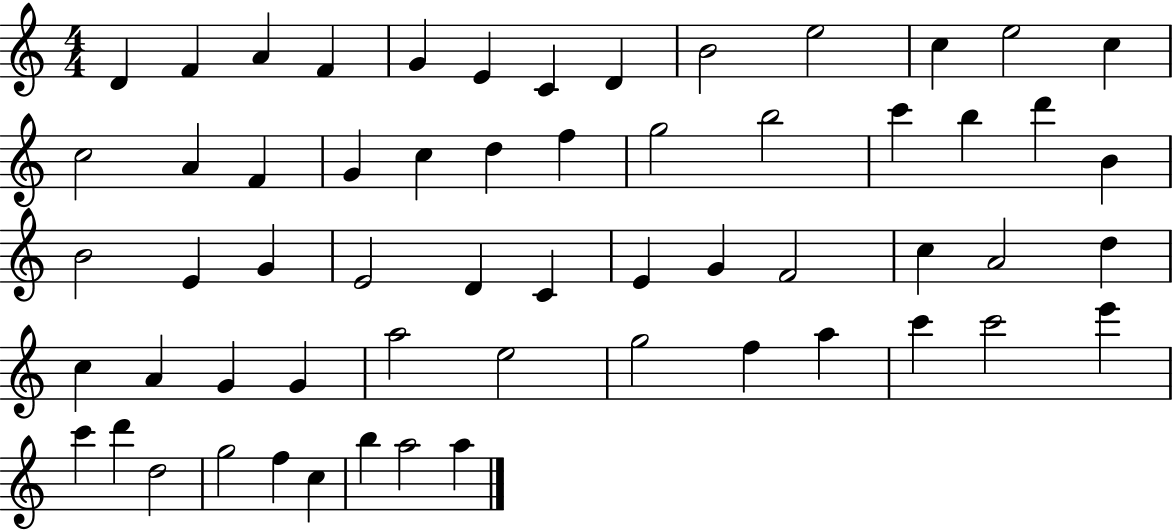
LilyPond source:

{
  \clef treble
  \numericTimeSignature
  \time 4/4
  \key c \major
  d'4 f'4 a'4 f'4 | g'4 e'4 c'4 d'4 | b'2 e''2 | c''4 e''2 c''4 | \break c''2 a'4 f'4 | g'4 c''4 d''4 f''4 | g''2 b''2 | c'''4 b''4 d'''4 b'4 | \break b'2 e'4 g'4 | e'2 d'4 c'4 | e'4 g'4 f'2 | c''4 a'2 d''4 | \break c''4 a'4 g'4 g'4 | a''2 e''2 | g''2 f''4 a''4 | c'''4 c'''2 e'''4 | \break c'''4 d'''4 d''2 | g''2 f''4 c''4 | b''4 a''2 a''4 | \bar "|."
}